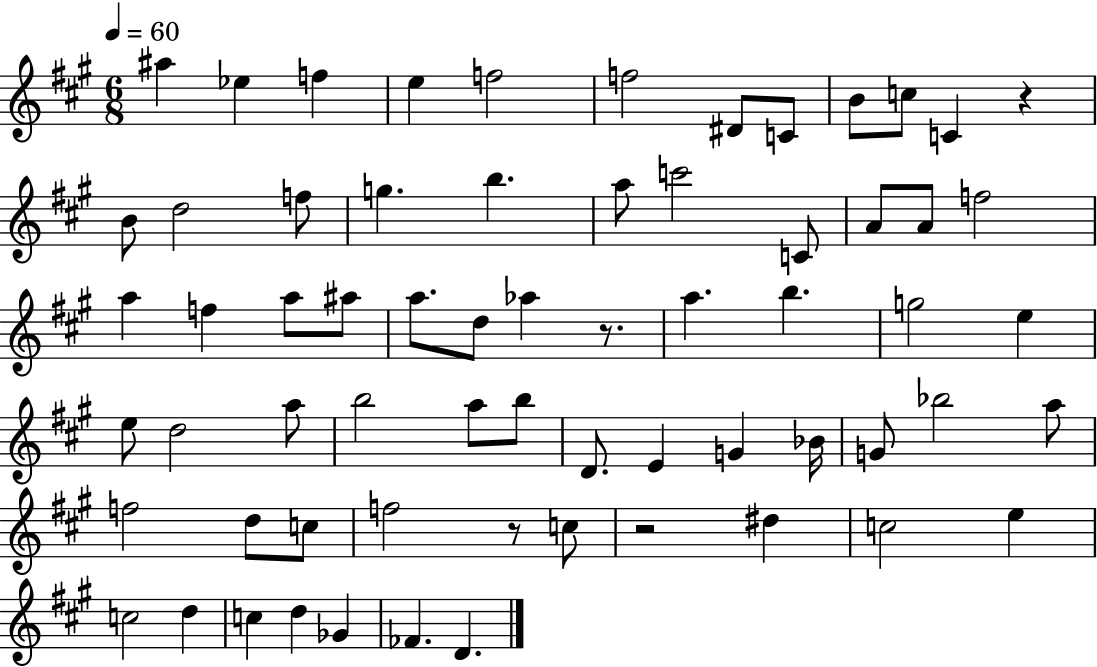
{
  \clef treble
  \numericTimeSignature
  \time 6/8
  \key a \major
  \tempo 4 = 60
  ais''4 ees''4 f''4 | e''4 f''2 | f''2 dis'8 c'8 | b'8 c''8 c'4 r4 | \break b'8 d''2 f''8 | g''4. b''4. | a''8 c'''2 c'8 | a'8 a'8 f''2 | \break a''4 f''4 a''8 ais''8 | a''8. d''8 aes''4 r8. | a''4. b''4. | g''2 e''4 | \break e''8 d''2 a''8 | b''2 a''8 b''8 | d'8. e'4 g'4 bes'16 | g'8 bes''2 a''8 | \break f''2 d''8 c''8 | f''2 r8 c''8 | r2 dis''4 | c''2 e''4 | \break c''2 d''4 | c''4 d''4 ges'4 | fes'4. d'4. | \bar "|."
}